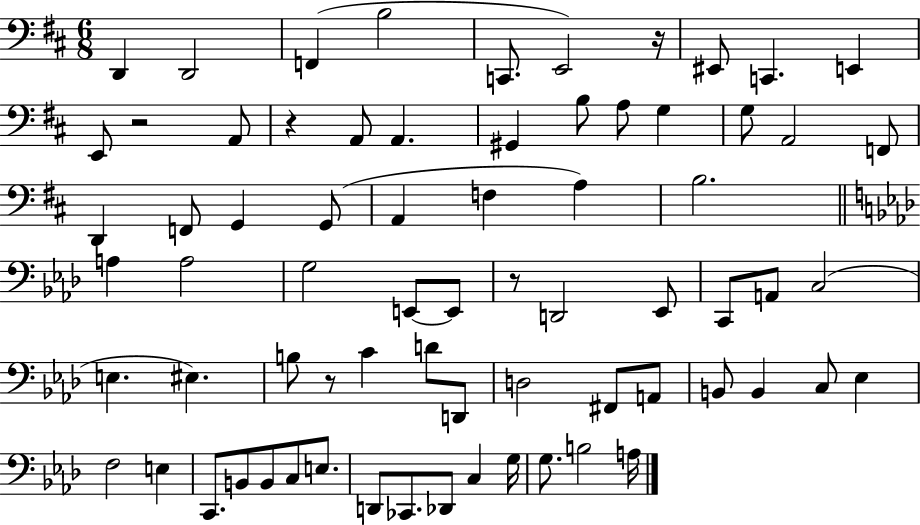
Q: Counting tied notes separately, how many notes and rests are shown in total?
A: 71